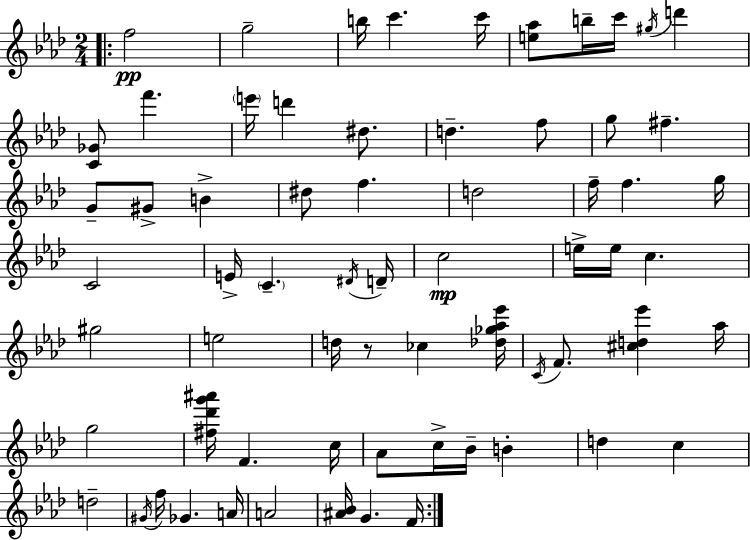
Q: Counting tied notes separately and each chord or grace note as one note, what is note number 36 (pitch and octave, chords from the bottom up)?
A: E5